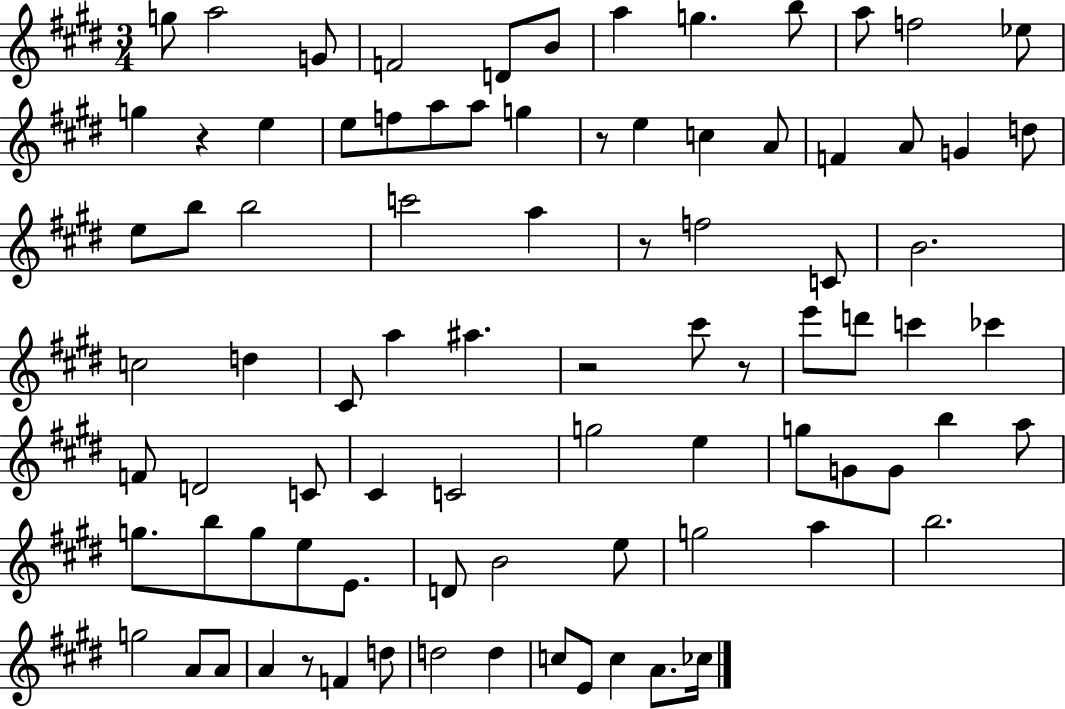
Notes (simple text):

G5/e A5/h G4/e F4/h D4/e B4/e A5/q G5/q. B5/e A5/e F5/h Eb5/e G5/q R/q E5/q E5/e F5/e A5/e A5/e G5/q R/e E5/q C5/q A4/e F4/q A4/e G4/q D5/e E5/e B5/e B5/h C6/h A5/q R/e F5/h C4/e B4/h. C5/h D5/q C#4/e A5/q A#5/q. R/h C#6/e R/e E6/e D6/e C6/q Cb6/q F4/e D4/h C4/e C#4/q C4/h G5/h E5/q G5/e G4/e G4/e B5/q A5/e G5/e. B5/e G5/e E5/e E4/e. D4/e B4/h E5/e G5/h A5/q B5/h. G5/h A4/e A4/e A4/q R/e F4/q D5/e D5/h D5/q C5/e E4/e C5/q A4/e. Cb5/s